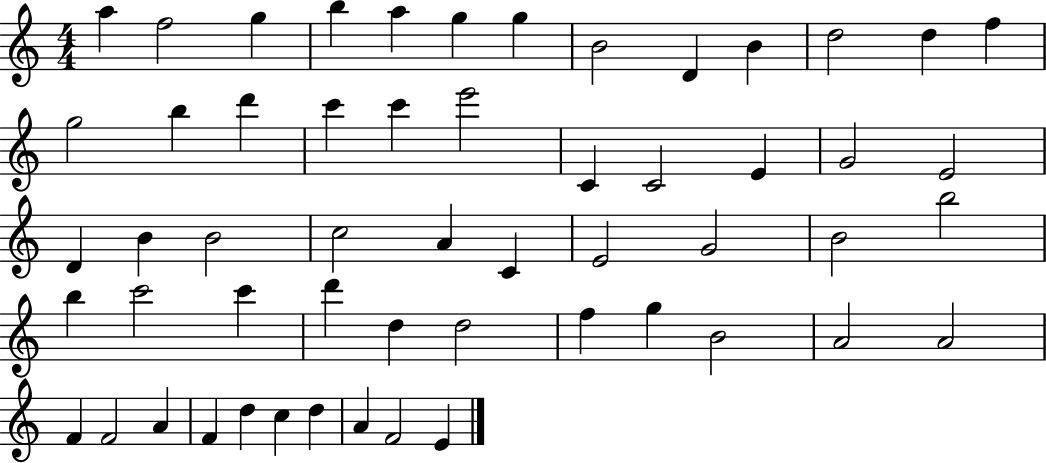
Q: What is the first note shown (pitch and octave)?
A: A5